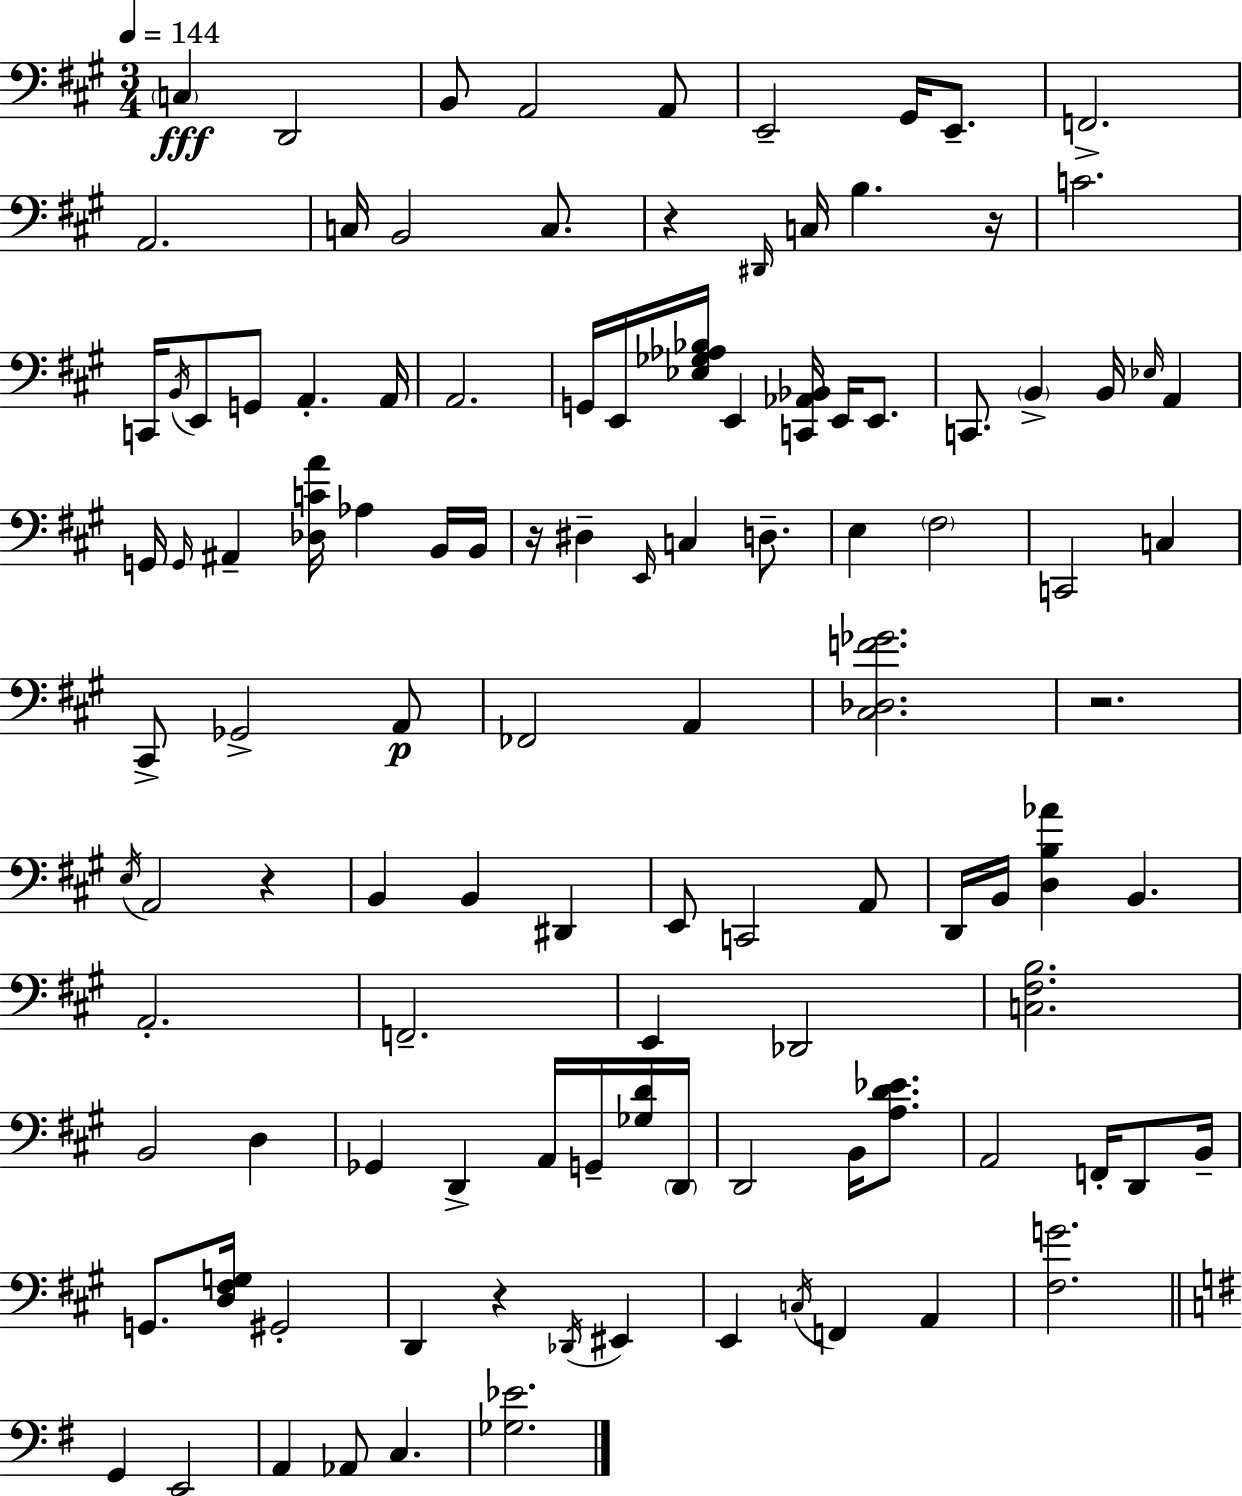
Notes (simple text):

C3/q D2/h B2/e A2/h A2/e E2/h G#2/s E2/e. F2/h. A2/h. C3/s B2/h C3/e. R/q {D#2/s} C3/s B3/q. R/s C4/h. C2/s {B2/s} E2/e G2/e A2/q. A2/s A2/h. G2/s E2/s [Eb3,Gb3,Ab3,Bb3]/s E2/q [C2,Ab2,Bb2]/s E2/s E2/e. C2/e. B2/q B2/s {Eb3/s} A2/q G2/s {G2/s} A#2/q [Db3,C4,A4]/s Ab3/q B2/s B2/s R/s D#3/q {E2/s} C3/q D3/e. E3/q F#3/h C2/h C3/q C#2/e Gb2/h A2/e Fb2/h A2/q [C#3,Db3,F4,Gb4]/h. R/h. {E3/s} A2/h R/q B2/q B2/q D#2/q E2/e C2/h A2/e D2/s B2/s [D3,B3,Ab4]/q B2/q. A2/h. F2/h. E2/q Db2/h [C3,F#3,B3]/h. B2/h D3/q Gb2/q D2/q A2/s G2/s [Gb3,D4]/s D2/s D2/h B2/s [A3,D4,Eb4]/e. A2/h F2/s D2/e B2/s G2/e. [D3,F#3,G3]/s G#2/h D2/q R/q {Db2/s} E#2/q E2/q {C3/s} F2/q A2/q [F#3,G4]/h. G2/q E2/h A2/q Ab2/e C3/q. [Gb3,Eb4]/h.